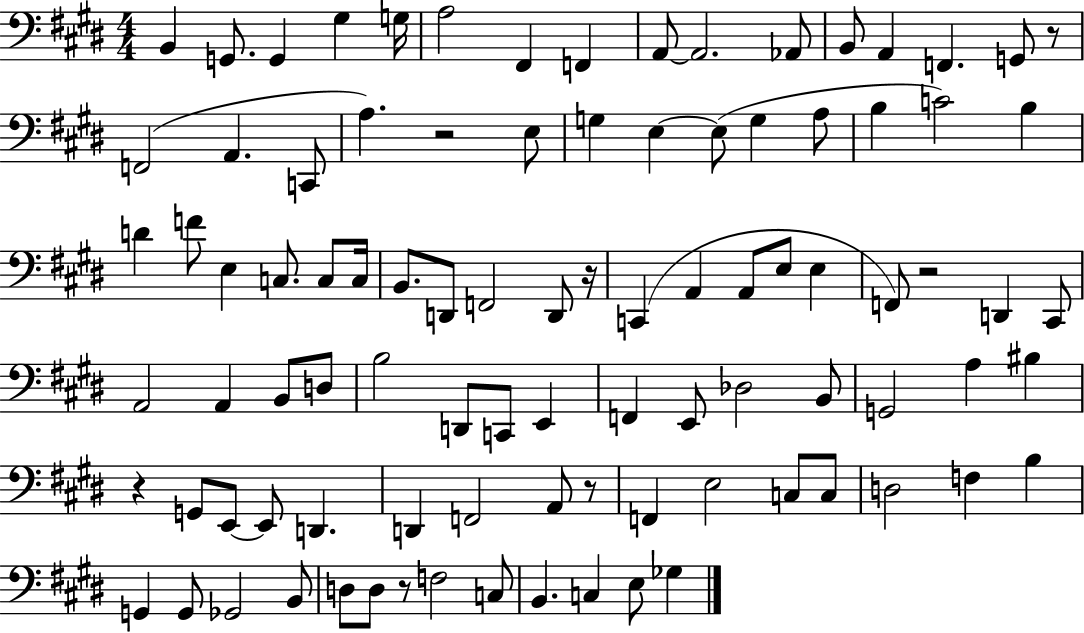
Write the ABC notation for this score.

X:1
T:
M:4/4
L:1/8
K:E clef=bass
B,,2 =G,,3/2 =G,,2 ^G,2 =G,/2 | A,4 F,,2 =F,,2 | A,,- A,,6 _A,, | B,, A,,2 =F,,3 =G,, z |
(=F,,4 A,,3 =C,, | A,3) z4 E, | =G,2 E,2- (E, =G,2 A, | B,2 =C4) B,2 |
=D2 =F E,2 =C,3/2 =C, =C,/2 | B,,3/2 =D,, =F,,4 =D,, z/2 | (=C,,2 A,,2 A,, E, E,2 | =F,,) z4 =D,,2 C,, |
A,,4 A,,2 B,, =D, | B,4 =D,, =C,, E,,2 | =F,,2 E,, _D,4 B,, | =G,,4 A,2 ^B,2 |
z2 =G,, E,,- E,, =D,,3 | =D,,2 =F,,4 A,, z | =F,,2 E,4 =C, =C, | =D,4 =F,2 B,2 |
=G,,2 =G,, _G,,4 B,, | =D, =D, z =F,4 =C, | B,,3 =C,2 E, _G,2 |]